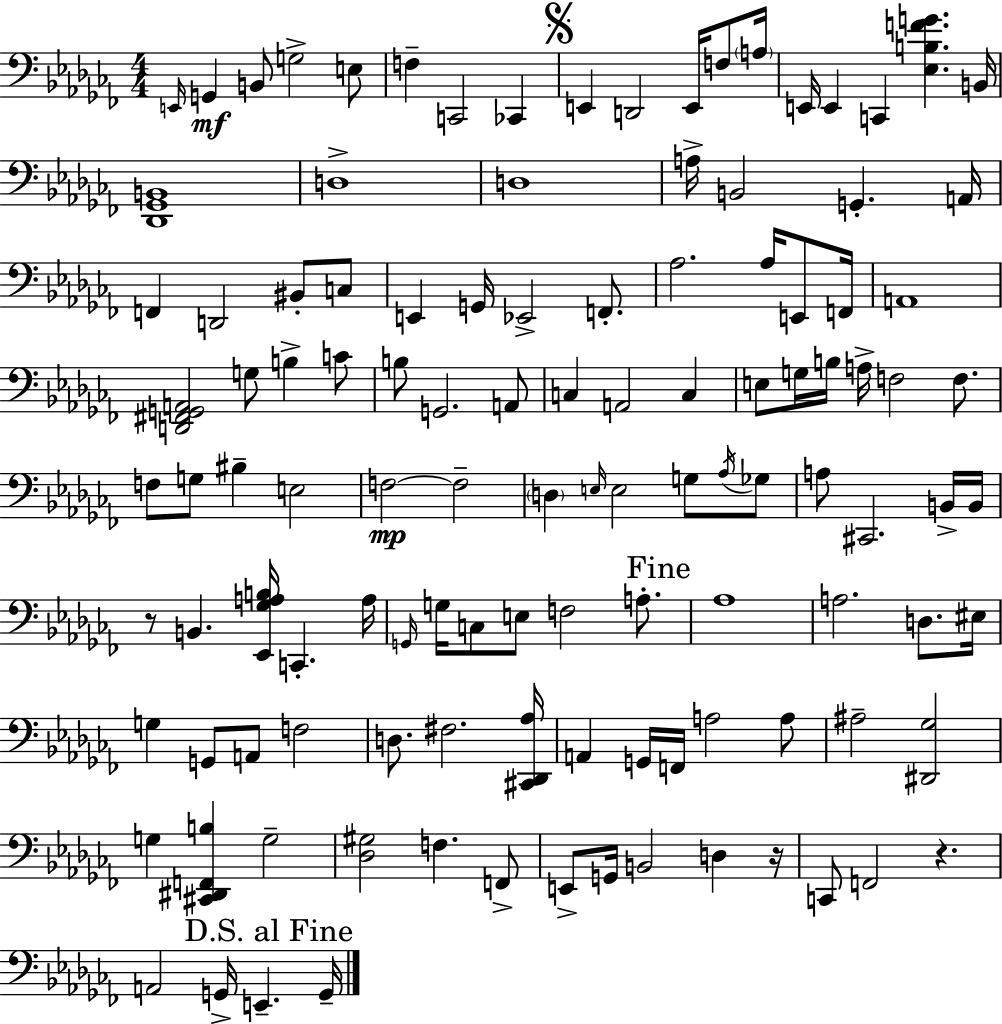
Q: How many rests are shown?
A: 3